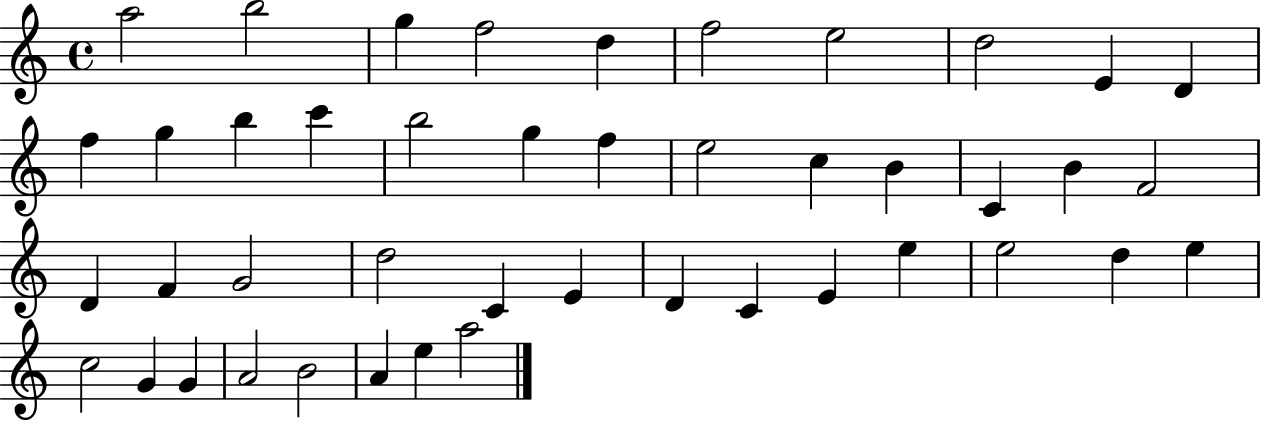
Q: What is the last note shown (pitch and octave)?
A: A5